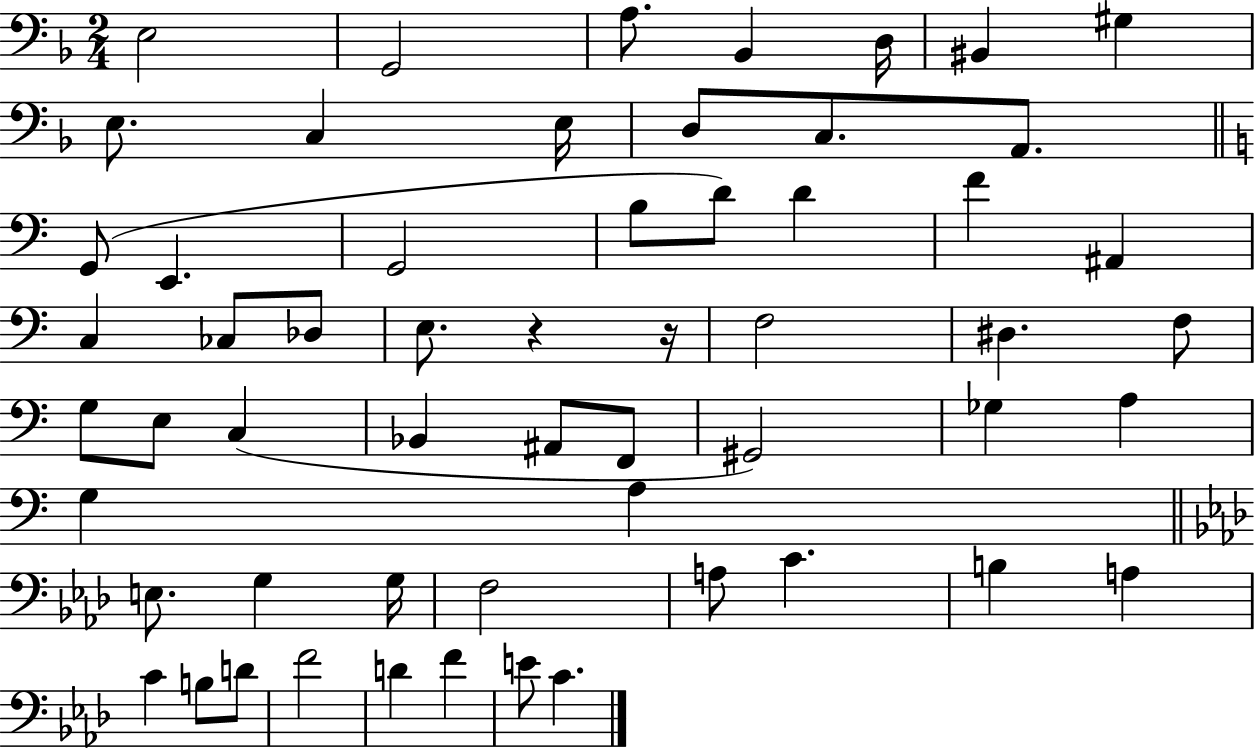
{
  \clef bass
  \numericTimeSignature
  \time 2/4
  \key f \major
  e2 | g,2 | a8. bes,4 d16 | bis,4 gis4 | \break e8. c4 e16 | d8 c8. a,8. | \bar "||" \break \key c \major g,8( e,4. | g,2 | b8 d'8) d'4 | f'4 ais,4 | \break c4 ces8 des8 | e8. r4 r16 | f2 | dis4. f8 | \break g8 e8 c4( | bes,4 ais,8 f,8 | gis,2) | ges4 a4 | \break g4 a4 | \bar "||" \break \key aes \major e8. g4 g16 | f2 | a8 c'4. | b4 a4 | \break c'4 b8 d'8 | f'2 | d'4 f'4 | e'8 c'4. | \break \bar "|."
}